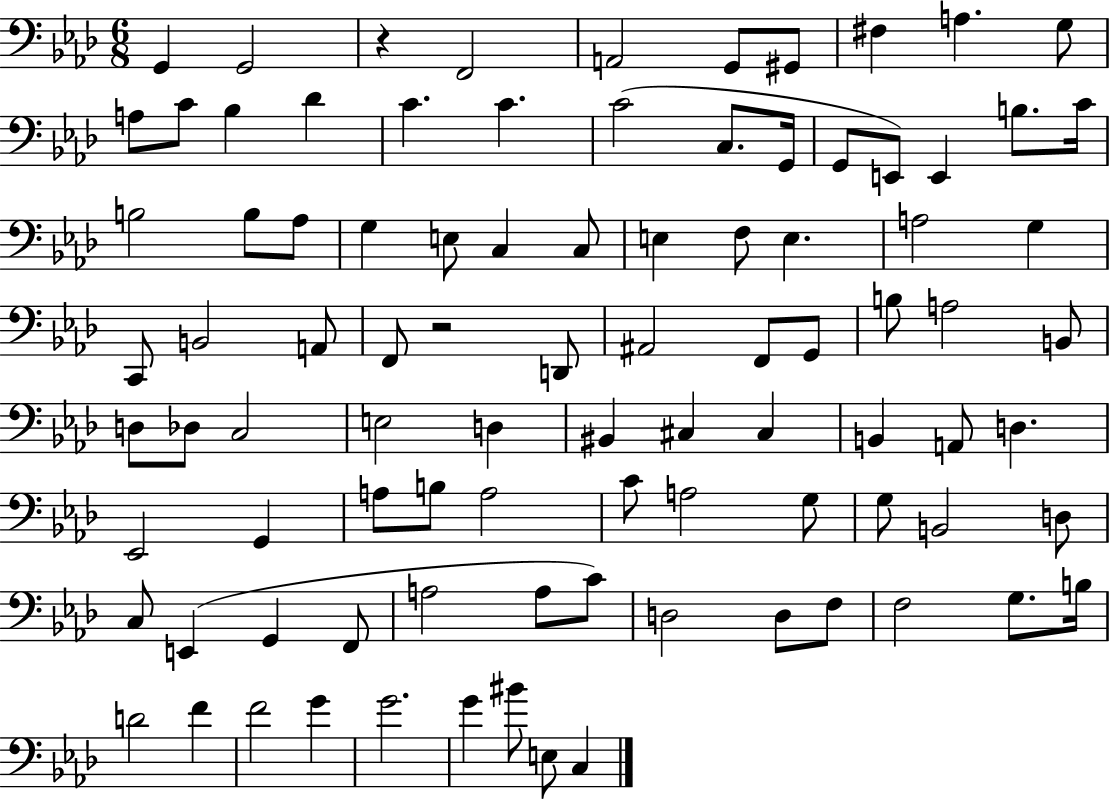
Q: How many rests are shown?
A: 2